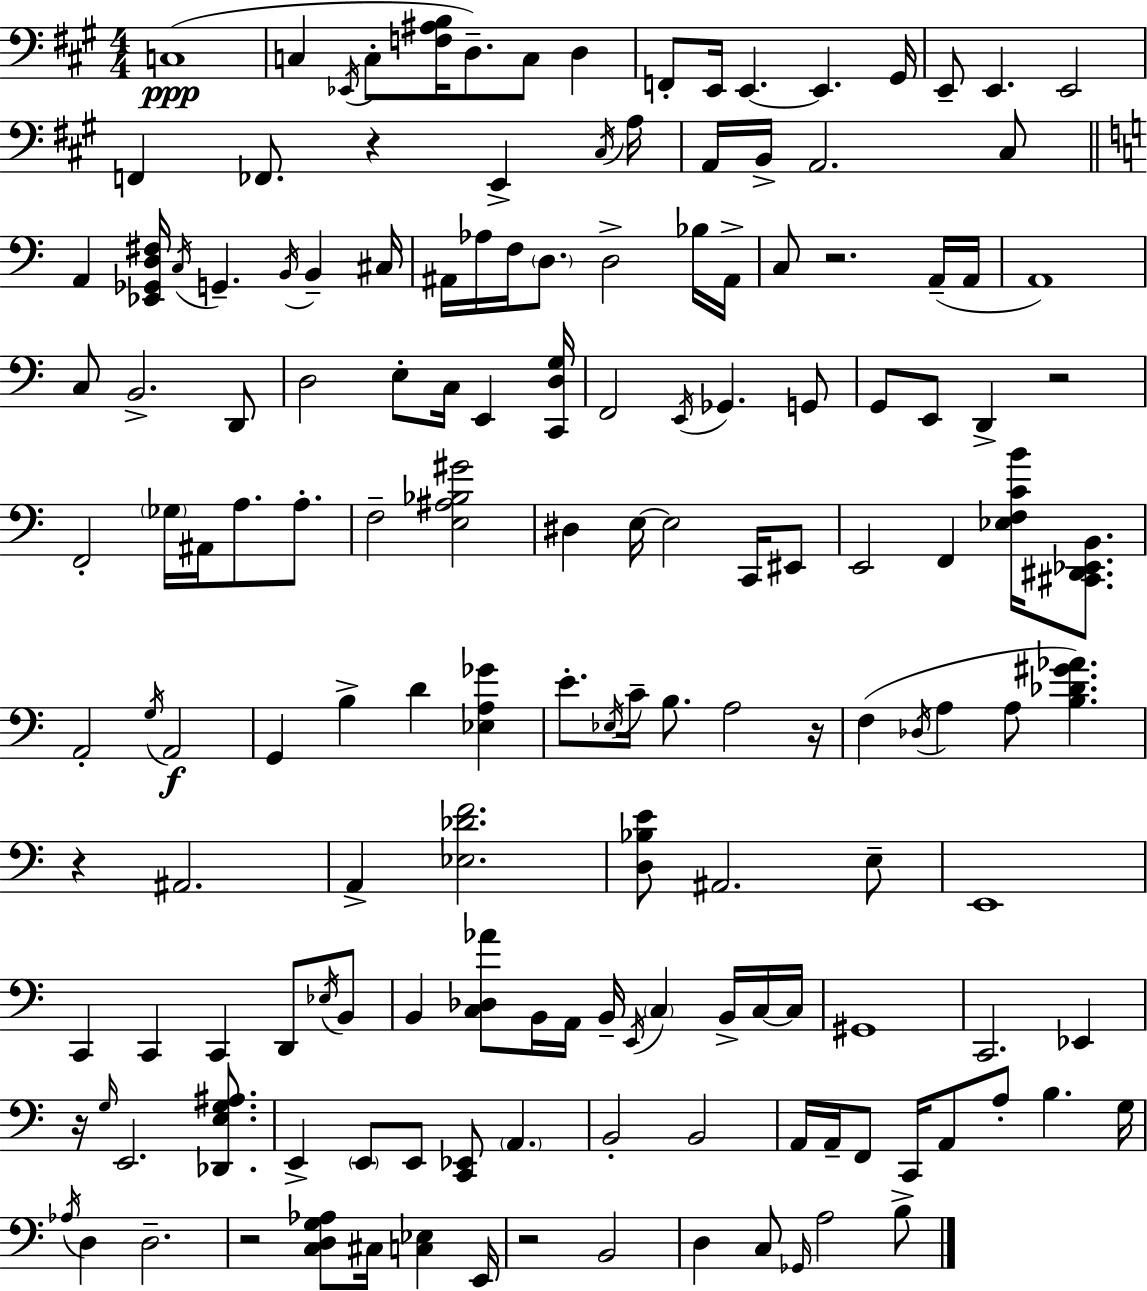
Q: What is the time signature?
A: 4/4